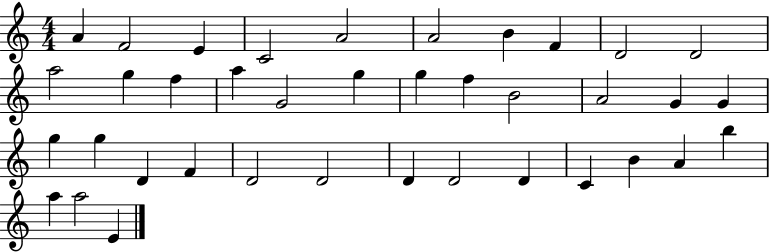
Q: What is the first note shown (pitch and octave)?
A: A4